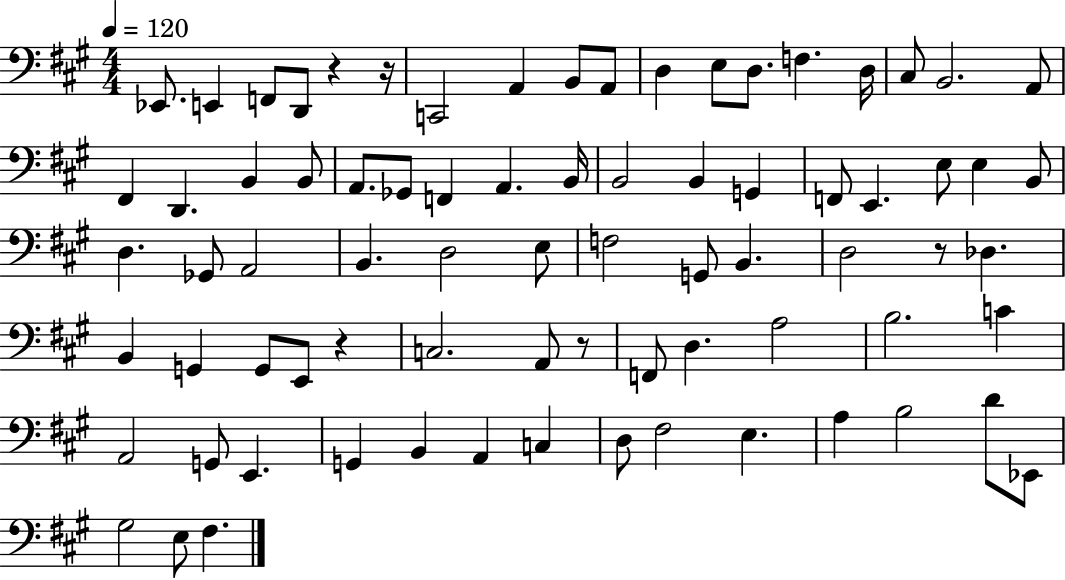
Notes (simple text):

Eb2/e. E2/q F2/e D2/e R/q R/s C2/h A2/q B2/e A2/e D3/q E3/e D3/e. F3/q. D3/s C#3/e B2/h. A2/e F#2/q D2/q. B2/q B2/e A2/e. Gb2/e F2/q A2/q. B2/s B2/h B2/q G2/q F2/e E2/q. E3/e E3/q B2/e D3/q. Gb2/e A2/h B2/q. D3/h E3/e F3/h G2/e B2/q. D3/h R/e Db3/q. B2/q G2/q G2/e E2/e R/q C3/h. A2/e R/e F2/e D3/q. A3/h B3/h. C4/q A2/h G2/e E2/q. G2/q B2/q A2/q C3/q D3/e F#3/h E3/q. A3/q B3/h D4/e Eb2/e G#3/h E3/e F#3/q.